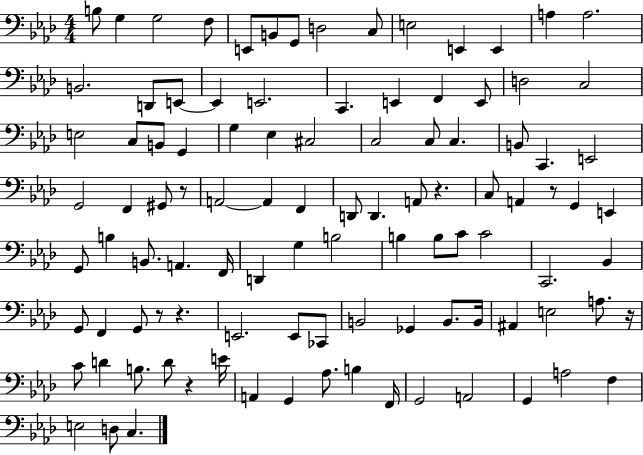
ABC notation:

X:1
T:
M:4/4
L:1/8
K:Ab clef=bass
=B, G,2 G,4 F, | =E,, =B,, G,, =D,4 C, | =E,4 =E,,2 =E,,2 | =A,2 =A,6 |
=B,,6 =D,, =E,,- | =E,,2 =E,,6 | C,,3 =E,,2 F,,2 =E,, | =D,4 C,4 |
=E,4 C, =B,, G,,2 | G,2 E,2 ^C,4 | C,4 C, C,3 | =B,, C,,3 =E,,4 |
G,,4 F,,2 ^G,, z | =A,,4- =A,,2 F,,2 | =D,, =D,,3 =A,, z3 | C, =A,,2 z G,,2 =E,,2 |
G,, =B,2 =B,,3/2 =A,,3 F,,/2 | =D,,2 G,2 =B,4 | =B,2 =B, C C4 | C,,6 B,,2 |
G,, F,,2 G,, z z3 | =E,,6 =E,, _C,, | =B,,4 _G,,2 =B,,3/2 =B,,/2 | ^A,,2 =E,4 =A,3/2 z/2 |
C =D2 =B,3/2 =D z2 =E/2 | =A,,2 G,,2 _A,3/2 =B,2 F,,/2 | G,,4 =A,,4 | G,,2 =A,4 F,2 |
=E,4 =D, C,3 |]